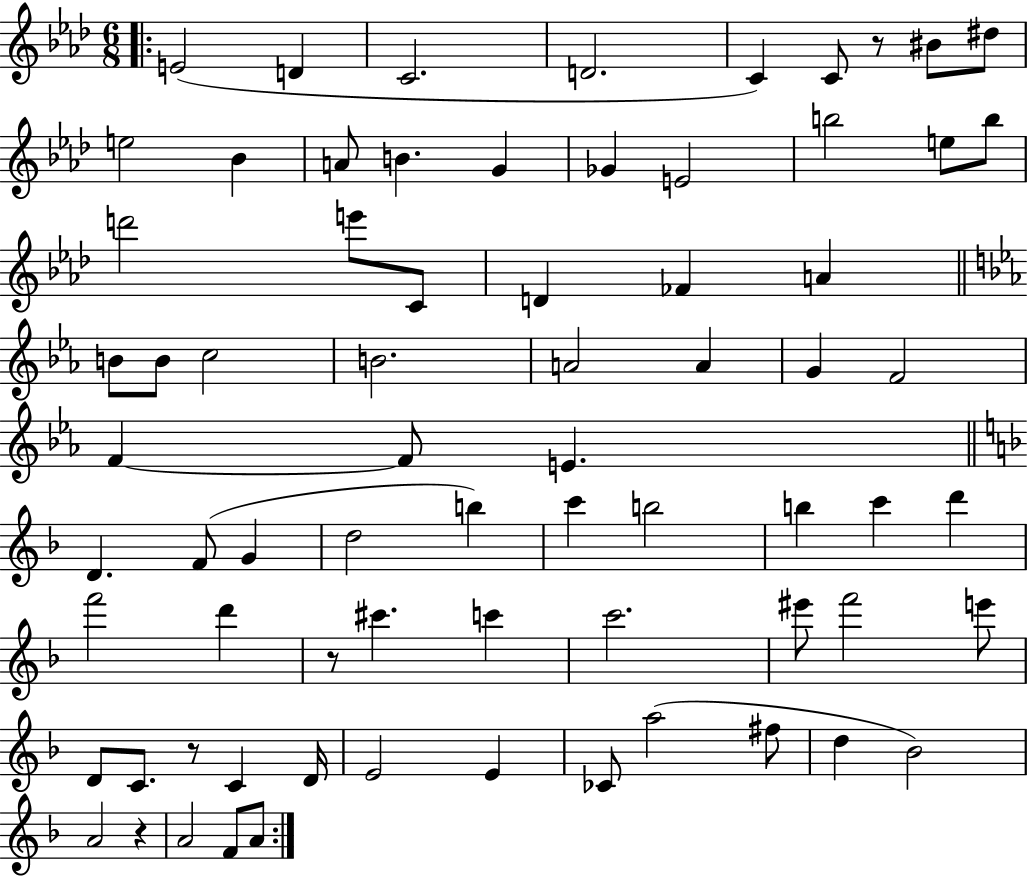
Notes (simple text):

E4/h D4/q C4/h. D4/h. C4/q C4/e R/e B#4/e D#5/e E5/h Bb4/q A4/e B4/q. G4/q Gb4/q E4/h B5/h E5/e B5/e D6/h E6/e C4/e D4/q Fb4/q A4/q B4/e B4/e C5/h B4/h. A4/h A4/q G4/q F4/h F4/q F4/e E4/q. D4/q. F4/e G4/q D5/h B5/q C6/q B5/h B5/q C6/q D6/q F6/h D6/q R/e C#6/q. C6/q C6/h. E#6/e F6/h E6/e D4/e C4/e. R/e C4/q D4/s E4/h E4/q Cb4/e A5/h F#5/e D5/q Bb4/h A4/h R/q A4/h F4/e A4/e